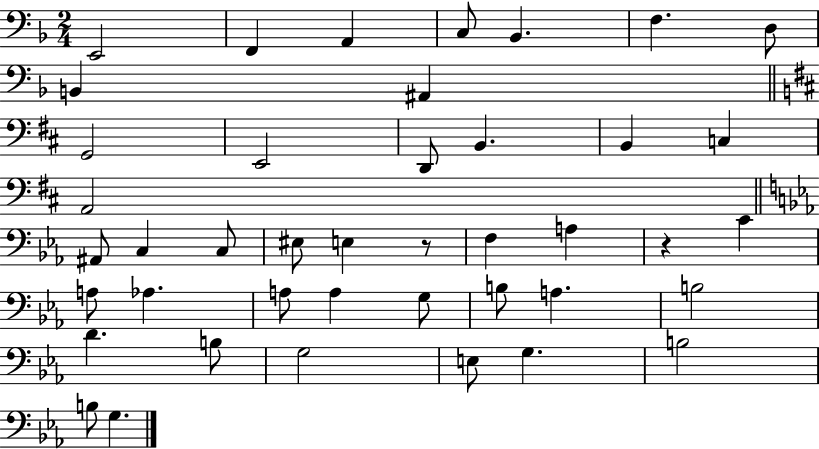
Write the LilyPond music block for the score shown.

{
  \clef bass
  \numericTimeSignature
  \time 2/4
  \key f \major
  e,2 | f,4 a,4 | c8 bes,4. | f4. d8 | \break b,4 ais,4 | \bar "||" \break \key d \major g,2 | e,2 | d,8 b,4. | b,4 c4 | \break a,2 | \bar "||" \break \key ees \major ais,8 c4 c8 | eis8 e4 r8 | f4 a4 | r4 c'4 | \break a8 aes4. | a8 a4 g8 | b8 a4. | b2 | \break d'4. b8 | g2 | e8 g4. | b2 | \break b8 g4. | \bar "|."
}